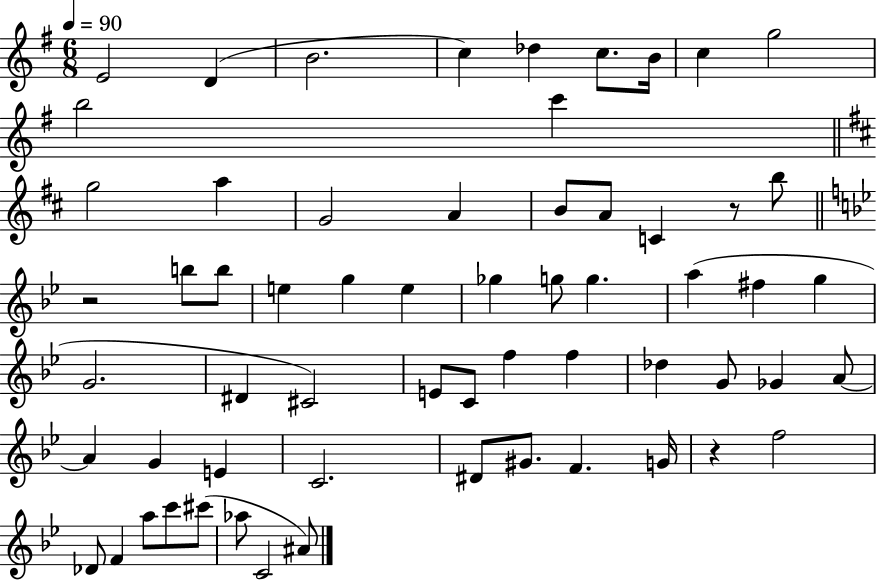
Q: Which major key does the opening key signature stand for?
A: G major